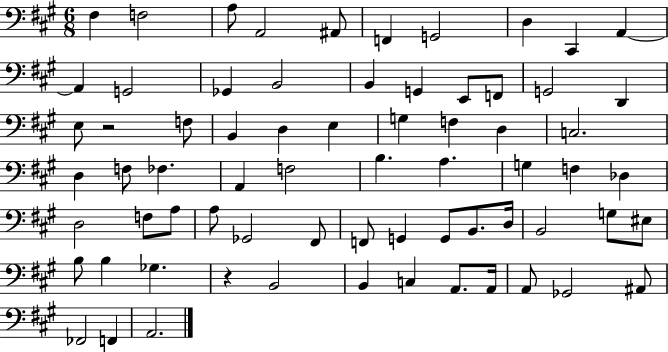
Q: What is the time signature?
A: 6/8